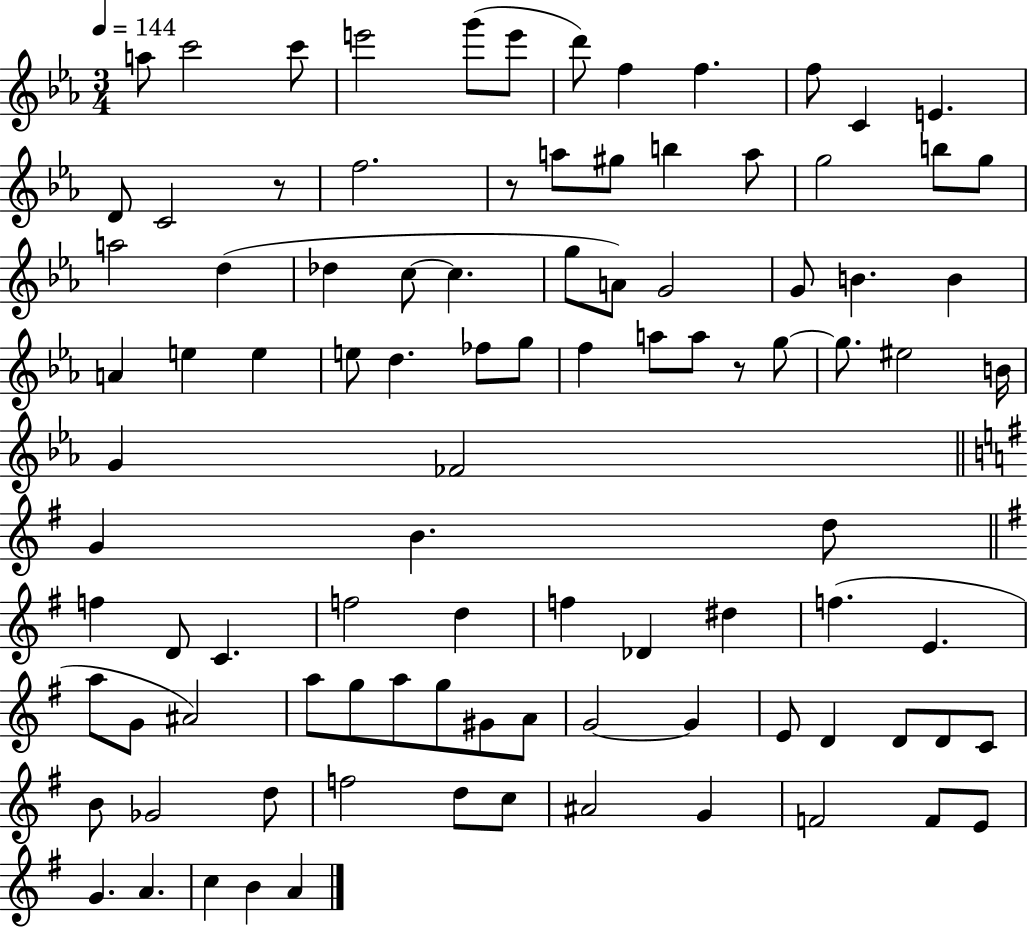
X:1
T:
M:3/4
L:1/8
Q:1/4=144
K:Eb
=a c'4 c' | =e'4 (g' =e' | d') f2 f3 | f C2 =E3 |
D C4 z | f6 | z =a ^g =b2 =a | g4 =b g |
=a4 (d2 | _d2 c- c3 | g =A) G4 | G =B3 =B2 |
=A2 =e2 =e2 | =e d3 _f g | f2 =a =a z g- | g3/2 ^e4 =B/2 |
G2 _F4 ||
K:Em
G2 B3 d ||
K:G
=f2 D C3 | =f4 d2 | =f2 _D2 ^d2 | (=f3 E3 |
a G ^A4) | a g a g ^G A | G4- G2 | E D2 D D C |
B _G4 d | =f4 d c | ^A4 G2 | =F4 =F E |
G3 A3 | c2 B2 A2 |]